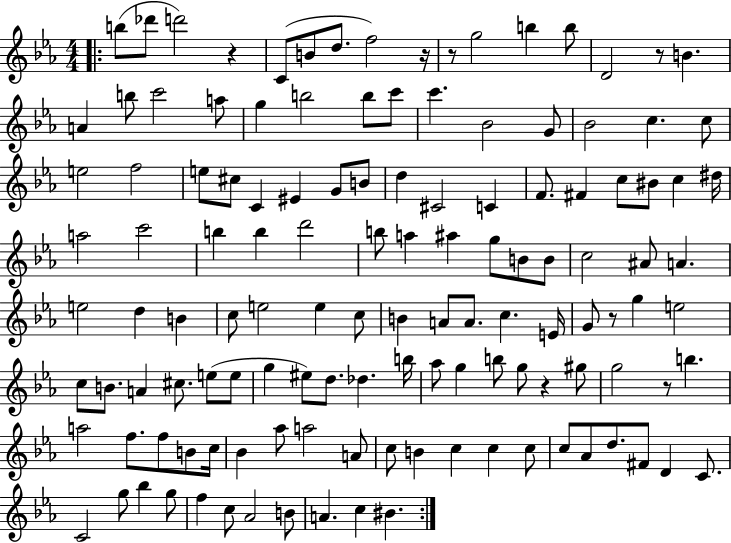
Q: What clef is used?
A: treble